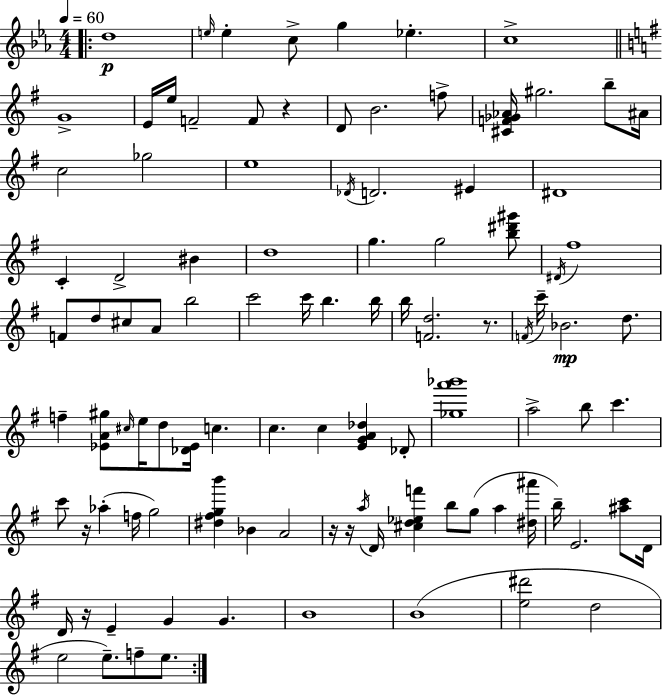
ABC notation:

X:1
T:
M:4/4
L:1/8
Q:1/4=60
K:Eb
|: !p!d8 | {=e/2} .=e2 !accent!c g2 ._e3 | !accent!c8 ||
K:G
!accent!G8 | E/2 e/2 !tenuto!=F4 =F z2 | D B6 !accent!=f | [^C=F_G_A]/2 ^g6 !tenuto!b ^A/2 |
c4 _g4 | e8 | {/_D/2} =D6 ^E2 | ^D8 |
.C2 !accent!D4 ^B2 | d8 | g3 g4 [b^d'^g'] | {/^D/2} f8 |
=F d ^c A b4 | c'4 c'/2 b3 b/2 | b/2 [=Fd]6 z3/2 | {/=F/2} !tenuto!c'/2 !mp!_B6 d3/2 |
!tenuto!=f2 [_EA^g] {^c/2} =e/2 d [_D_E]/2 =c3 | c3 c2 [EGA_d]2 ._D | [_ga'_b']8 | !accent!a4 b c'3 |
c' z/2 (._a2 =f/2 g4) | [^dfgb']2 _B2 A4 | z/2 z/2 {/a/2} D/2 [^cd_e=f']2 b (g a2 [^d^a']/2 | !tenuto!b/2) E6 [^ac'] D/2 |
D/2 z/2 !tenuto!E2 G2 G3 | B8 | (B8 | [e^d']4 =d4 |
e4 !tenuto!e3/2) !tenuto!=f e3/2 :|